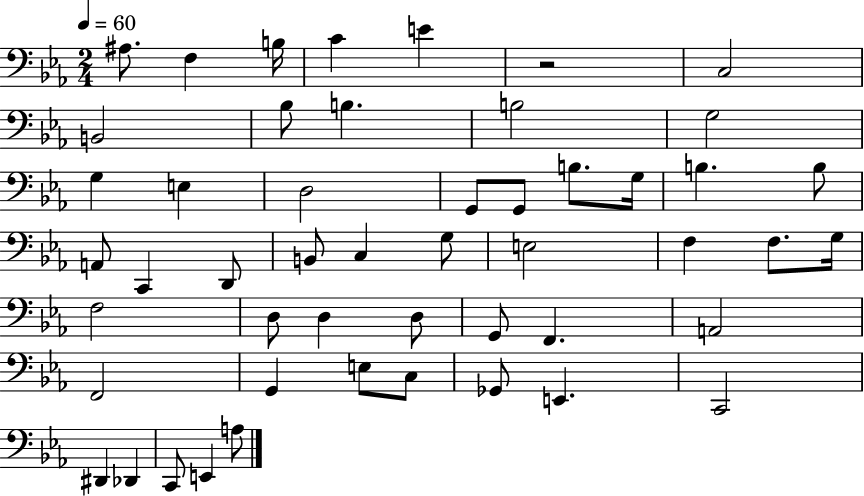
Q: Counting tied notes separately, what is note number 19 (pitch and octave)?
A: B3